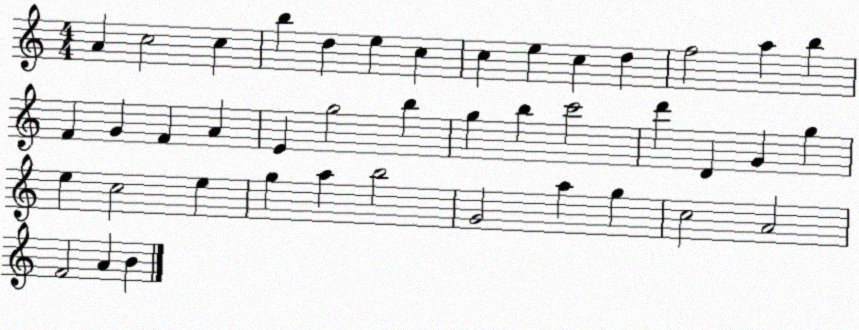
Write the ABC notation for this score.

X:1
T:
M:4/4
L:1/8
K:C
A2 c4 c2 | b2 d2 e2 c2 | c2 e2 c2 d2 | f4 a2 b2 |
F2 G2 F2 A2 | E2 g4 b2 | g2 b2 c'4 | d'2 D2 G2 g2 |
e2 c4 e2 | g2 a2 b4 | G4 a2 g2 | c4 A4 |
F4 A2 B2 |]